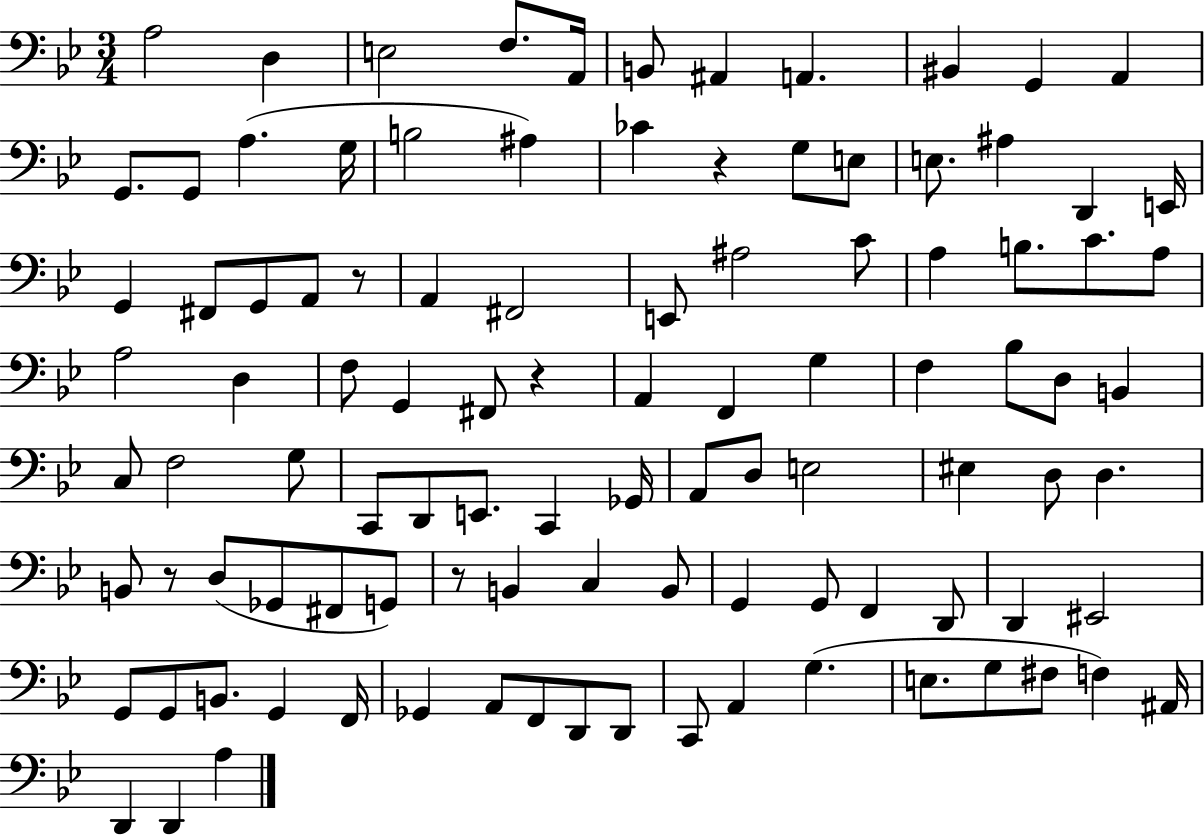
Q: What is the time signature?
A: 3/4